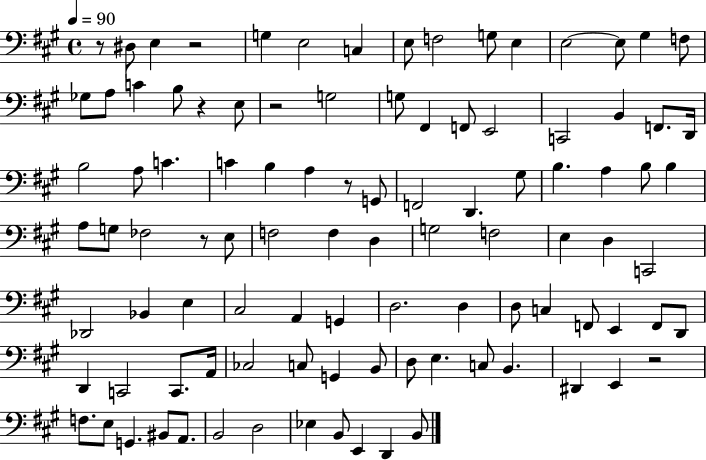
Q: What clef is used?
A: bass